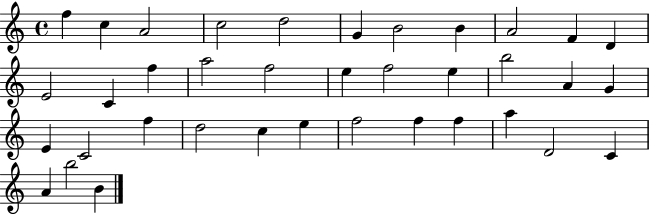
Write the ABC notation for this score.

X:1
T:
M:C
L:1/8
K:C
f2 c2 A4 | c4 d4 | G2 B4 B2 | A4 F2 D2 |
E4 C2 f2 | a4 f4 | e2 f4 e2 | b4 A2 G2 |
E2 C4 f2 | d4 c2 e2 | f4 f2 f2 | a2 D4 C2 |
A2 b4 B2 |]